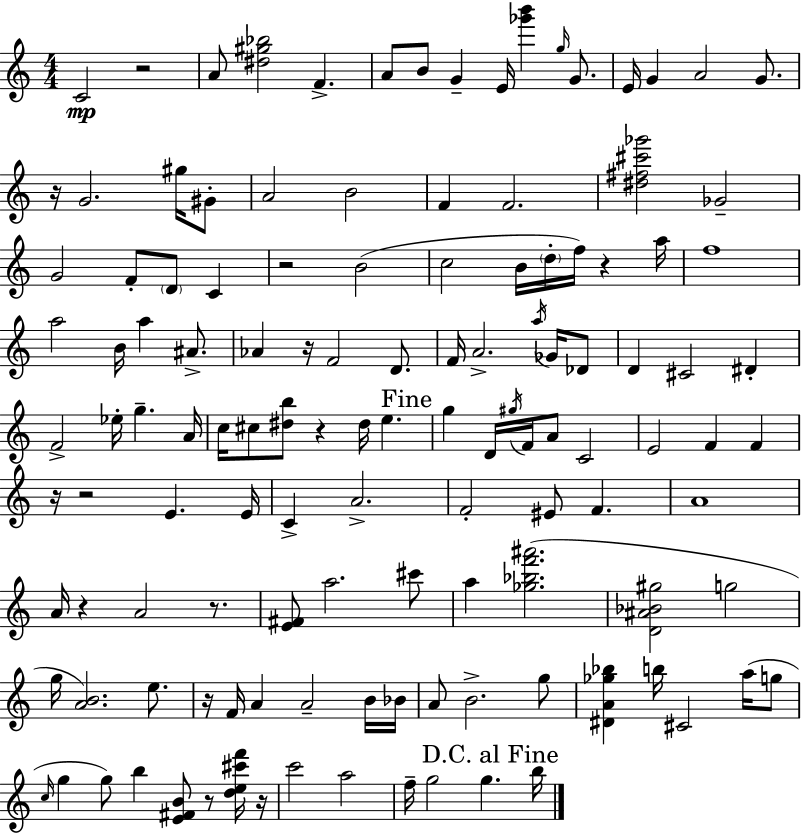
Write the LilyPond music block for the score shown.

{
  \clef treble
  \numericTimeSignature
  \time 4/4
  \key a \minor
  c'2\mp r2 | a'8 <dis'' gis'' bes''>2 f'4.-> | a'8 b'8 g'4-- e'16 <ges''' b'''>4 \grace { g''16 } g'8. | e'16 g'4 a'2 g'8. | \break r16 g'2. gis''16 gis'8-. | a'2 b'2 | f'4 f'2. | <dis'' fis'' cis''' ges'''>2 ges'2-- | \break g'2 f'8-. \parenthesize d'8 c'4 | r2 b'2( | c''2 b'16 \parenthesize d''16-. f''16) r4 a''16 | f''1 | \break a''2 b'16 a''4 ais'8.-> | aes'4 r16 f'2 d'8. | f'16 a'2.-> \acciaccatura { a''16 } ges'16 des'8 | d'4 cis'2 dis'4-. | \break f'2-> ees''16-. g''4.-- a'16 | c''16 cis''8 <dis'' b''>8 r4 dis''16 e''4. | \once \override Score.RehearsalMark.break-visibility = #begin-of-line-invisible \once \override Score.RehearsalMark.self-alignment-X = #RIGHT \mark "Fine" g''4 d'16 \acciaccatura { gis''16 } f'16 a'8 c'2 | e'2 f'4 f'4 | \break r16 r2 e'4. e'16 | c'4-> a'2.-> | f'2-. eis'8 f'4. | a'1 | \break a'16 r4 a'2 r8. | <e' fis'>8 a''2. cis'''8 | a''4 <ges'' bes'' f''' ais'''>2.( | <d' ais' bes' gis''>2 g''2 | \break g''16 <a' b'>2.) e''8. | r16 f'16 a'4 a'2-- b'16 bes'16 | a'8 b'2.-> g''8 | <dis' a' ges'' bes''>4 b''16 cis'2 a''16( g''8 | \break \grace { c''16 } g''4 g''8) b''4 <e' fis' b'>8 r8 <d'' e'' cis''' f'''>16 r16 | c'''2 a''2 | f''16-- g''2 g''4. b''16 | \once \override Score.RehearsalMark.break-visibility = #begin-of-line-invisible \once \override Score.RehearsalMark.self-alignment-X = #RIGHT \mark "D.C. al Fine" \bar "|."
}